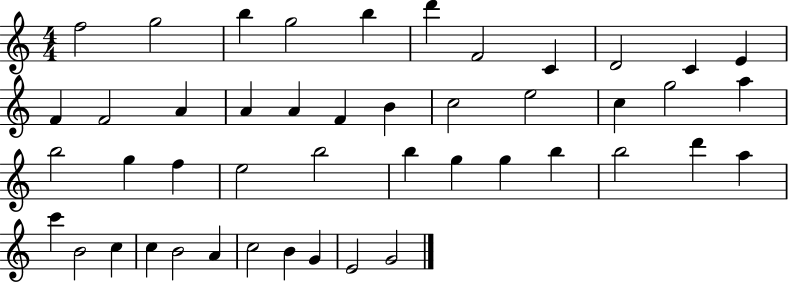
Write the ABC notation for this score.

X:1
T:
M:4/4
L:1/8
K:C
f4 g4 | b2 g4 b2 | d'2 F4 C2 | D4 C2 E2 |
F2 F4 A2 | A2 A2 F2 B2 | c4 e4 | c2 g4 a2 |
b4 g2 f2 | e4 b4 | b2 g2 g2 b2 | b4 d'2 a2 |
c'2 B4 c2 | c2 B4 A2 | c4 B2 G2 | E4 G4 |]